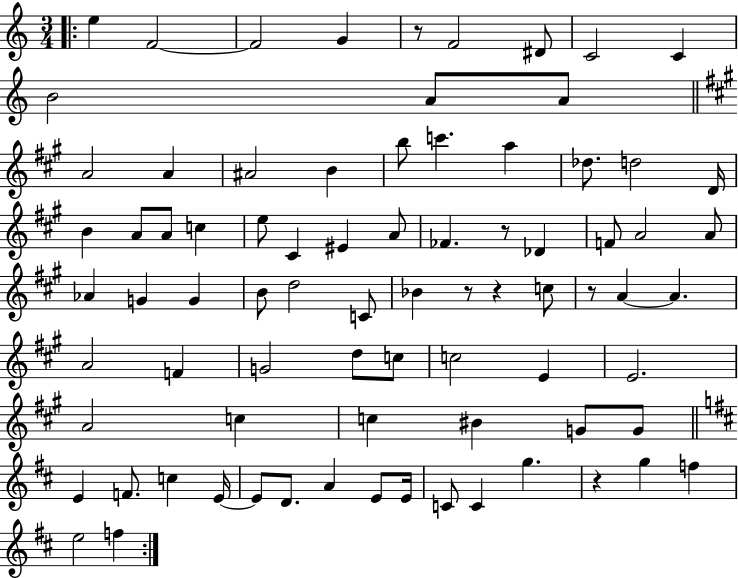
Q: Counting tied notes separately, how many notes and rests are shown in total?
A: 80